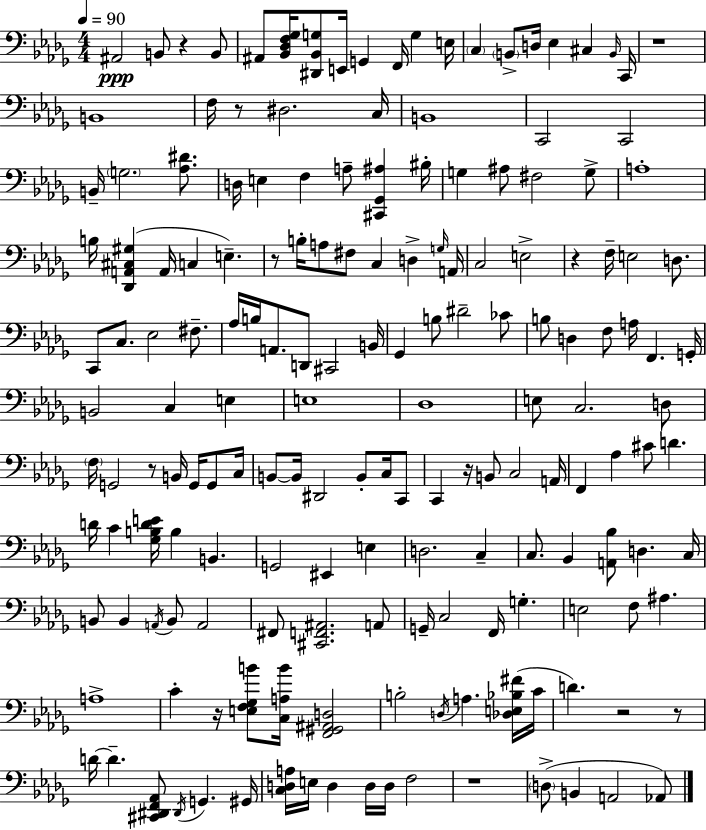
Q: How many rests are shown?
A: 11